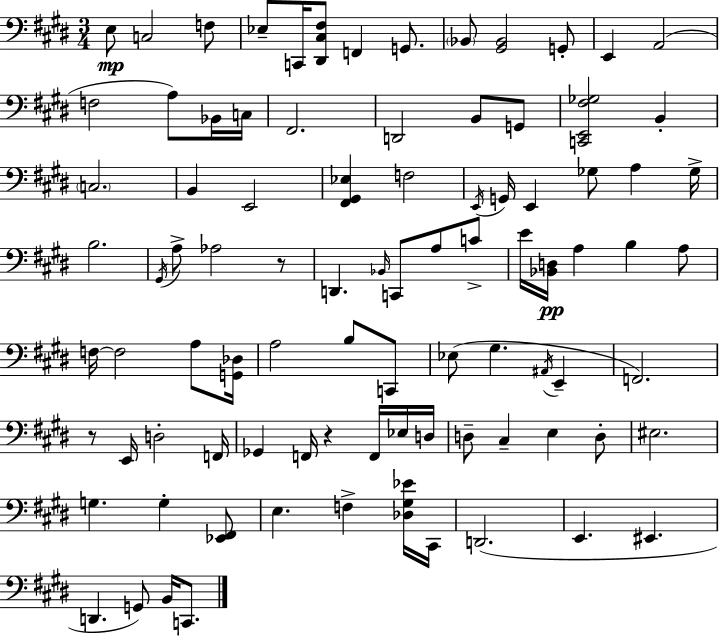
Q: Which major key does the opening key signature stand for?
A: E major